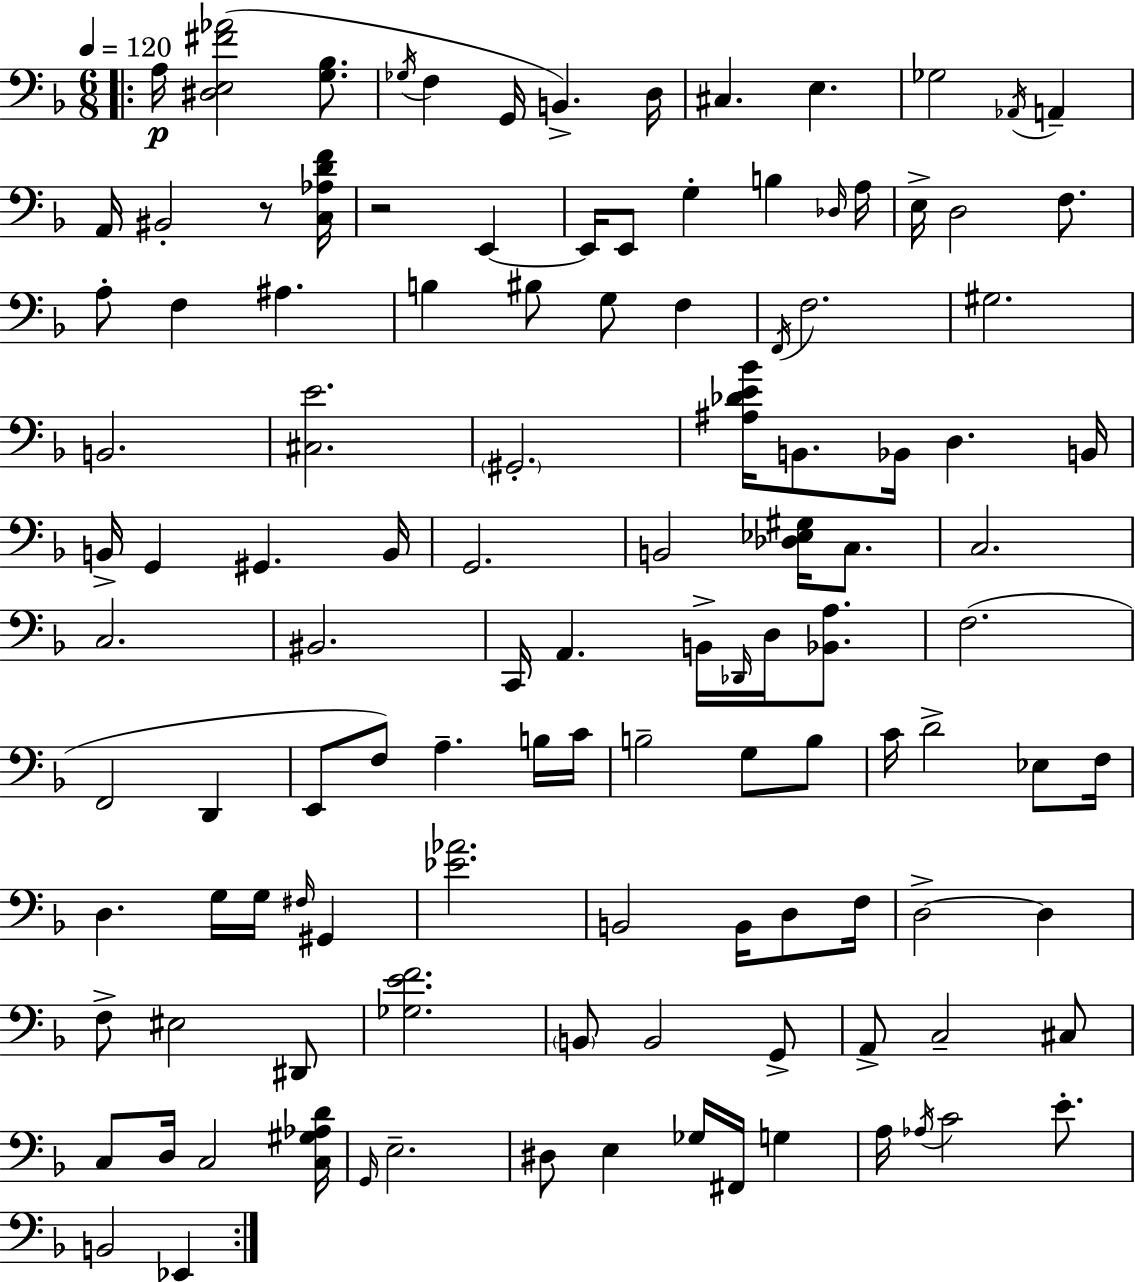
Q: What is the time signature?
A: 6/8